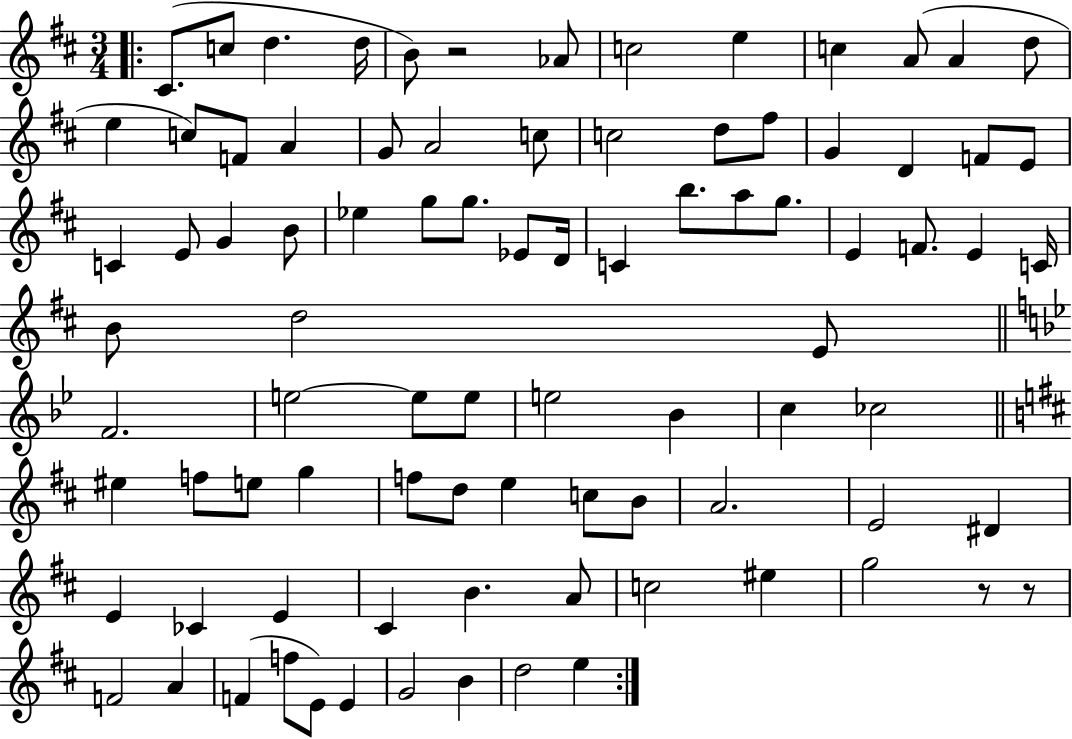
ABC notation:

X:1
T:
M:3/4
L:1/8
K:D
|: (C3/2 =c d3 d/2 | B) z4 _A | =c4 e2 | =c2 (A A2 d |
e2 =c) =F A2 | G A4 =c | =c4 d f | G2 D2 =F E |
=C2 E G2 B | _e2 g g3/2 _E D/2 | =C2 b3/2 a g3/2 | E2 =F3/2 E2 =C/2 |
B d4 E ||
K:Bb
F6 | =e4- =e =e | =e4 B2 | c2 _c4 ||
K:D
^e2 =f =e g2 | =f d e2 =c B | A6 | E4 ^D2 |
E2 _C2 E2 | C2 B3 A | =c4 ^e2 | g4 z z |
=F4 A2 | (=F2 =f E) E2 | G4 B2 | d4 e2 :|